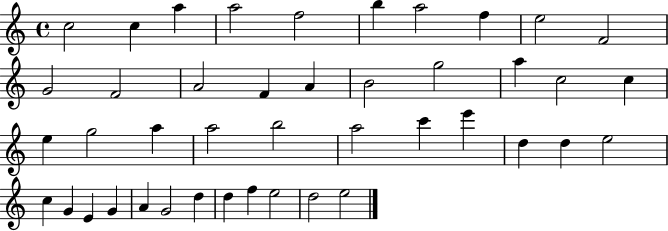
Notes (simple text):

C5/h C5/q A5/q A5/h F5/h B5/q A5/h F5/q E5/h F4/h G4/h F4/h A4/h F4/q A4/q B4/h G5/h A5/q C5/h C5/q E5/q G5/h A5/q A5/h B5/h A5/h C6/q E6/q D5/q D5/q E5/h C5/q G4/q E4/q G4/q A4/q G4/h D5/q D5/q F5/q E5/h D5/h E5/h